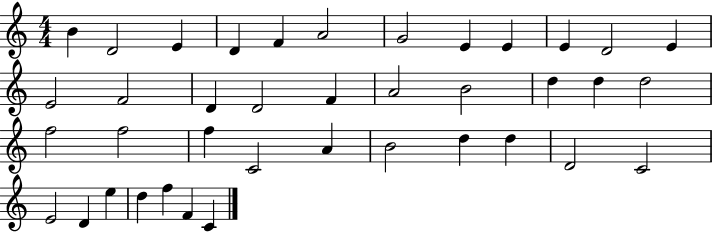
{
  \clef treble
  \numericTimeSignature
  \time 4/4
  \key c \major
  b'4 d'2 e'4 | d'4 f'4 a'2 | g'2 e'4 e'4 | e'4 d'2 e'4 | \break e'2 f'2 | d'4 d'2 f'4 | a'2 b'2 | d''4 d''4 d''2 | \break f''2 f''2 | f''4 c'2 a'4 | b'2 d''4 d''4 | d'2 c'2 | \break e'2 d'4 e''4 | d''4 f''4 f'4 c'4 | \bar "|."
}